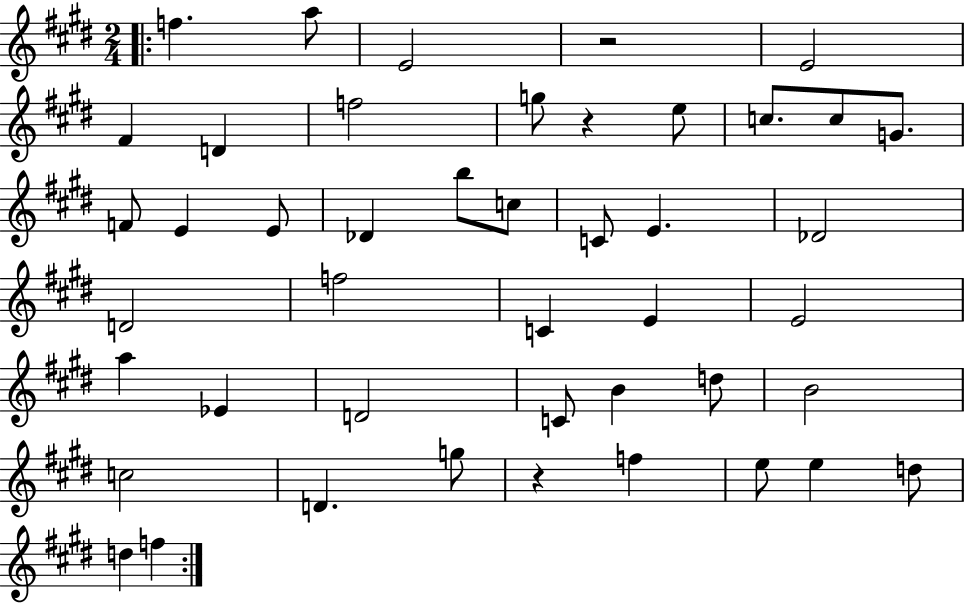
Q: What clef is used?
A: treble